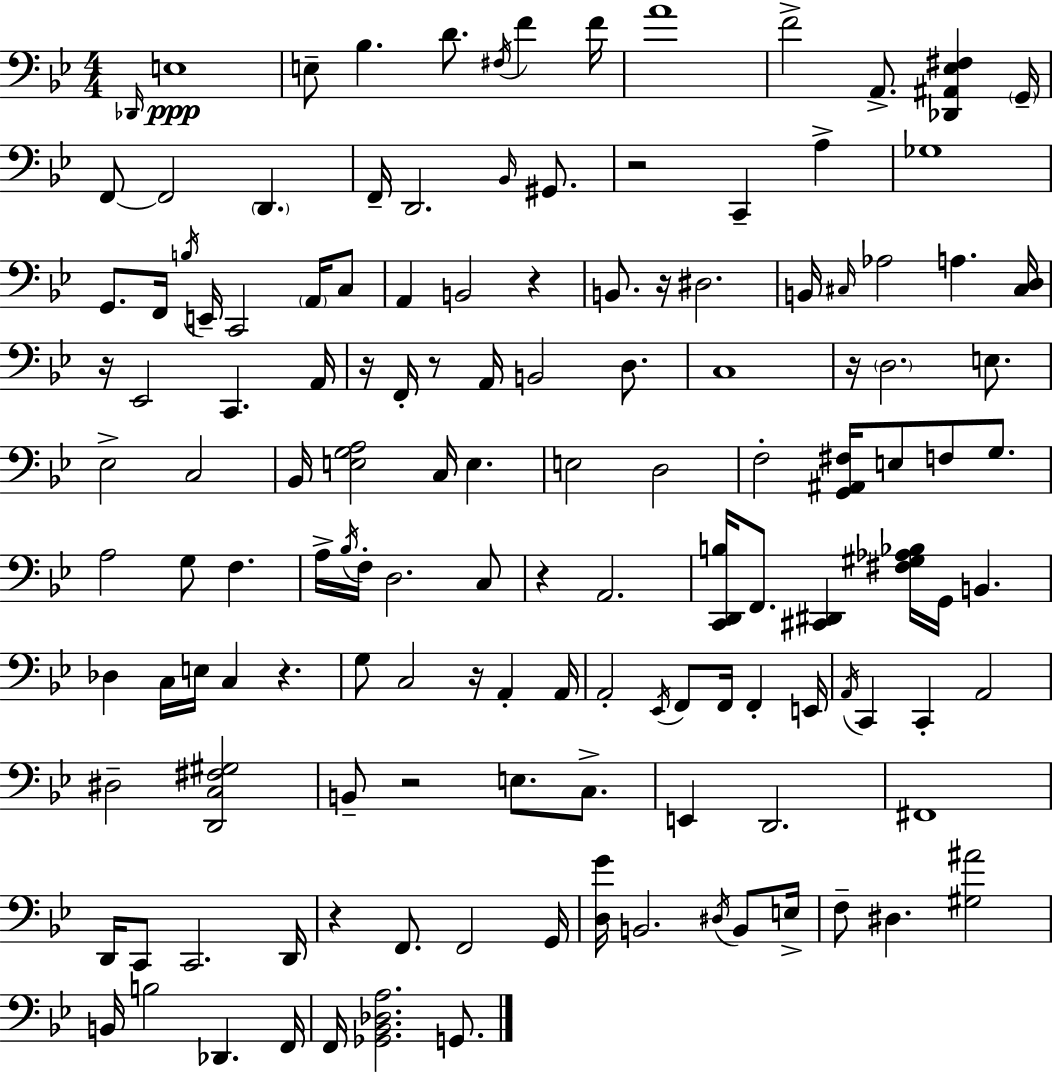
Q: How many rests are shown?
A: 12